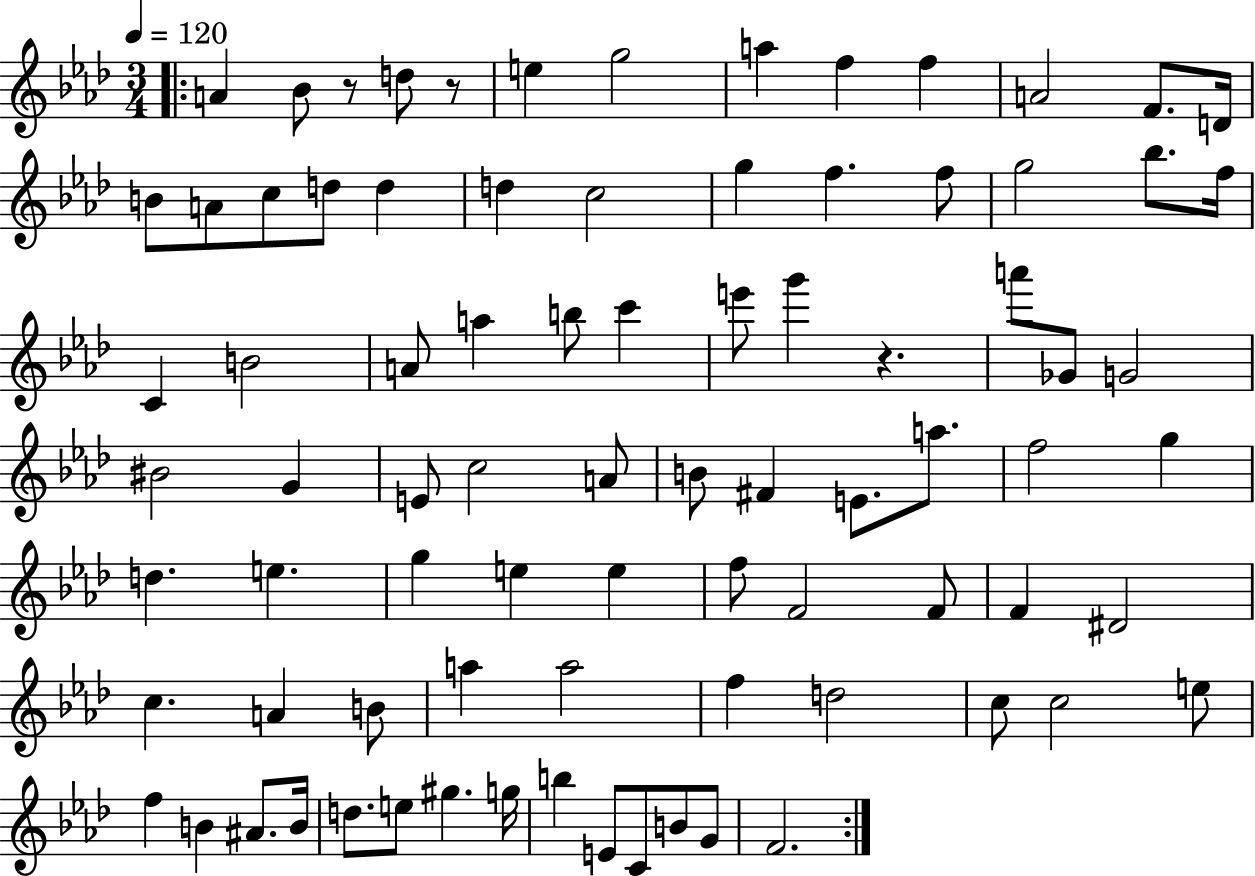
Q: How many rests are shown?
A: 3